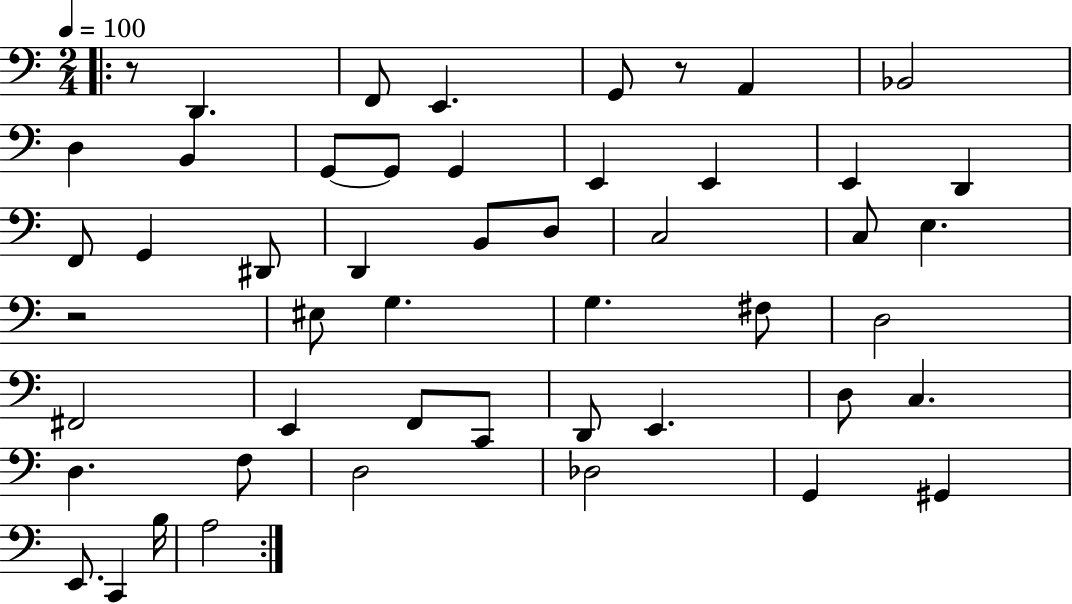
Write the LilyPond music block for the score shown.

{
  \clef bass
  \numericTimeSignature
  \time 2/4
  \key c \major
  \tempo 4 = 100
  \repeat volta 2 { \bar ".|:" r8 d,4. | f,8 e,4. | g,8 r8 a,4 | bes,2 | \break d4 b,4 | g,8~ g,8 g,4 | e,4 e,4 | e,4 d,4 | \break f,8 g,4 dis,8 | d,4 b,8 d8 | c2 | c8 e4. | \break r2 | eis8 g4. | g4. fis8 | d2 | \break fis,2 | e,4 f,8 c,8 | d,8 e,4. | d8 c4. | \break d4. f8 | d2 | des2 | g,4 gis,4 | \break e,8. c,4 b16 | a2 | }
}